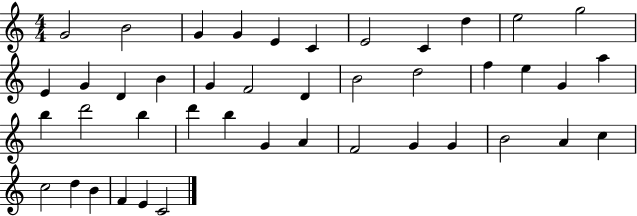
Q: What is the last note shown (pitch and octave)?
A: C4